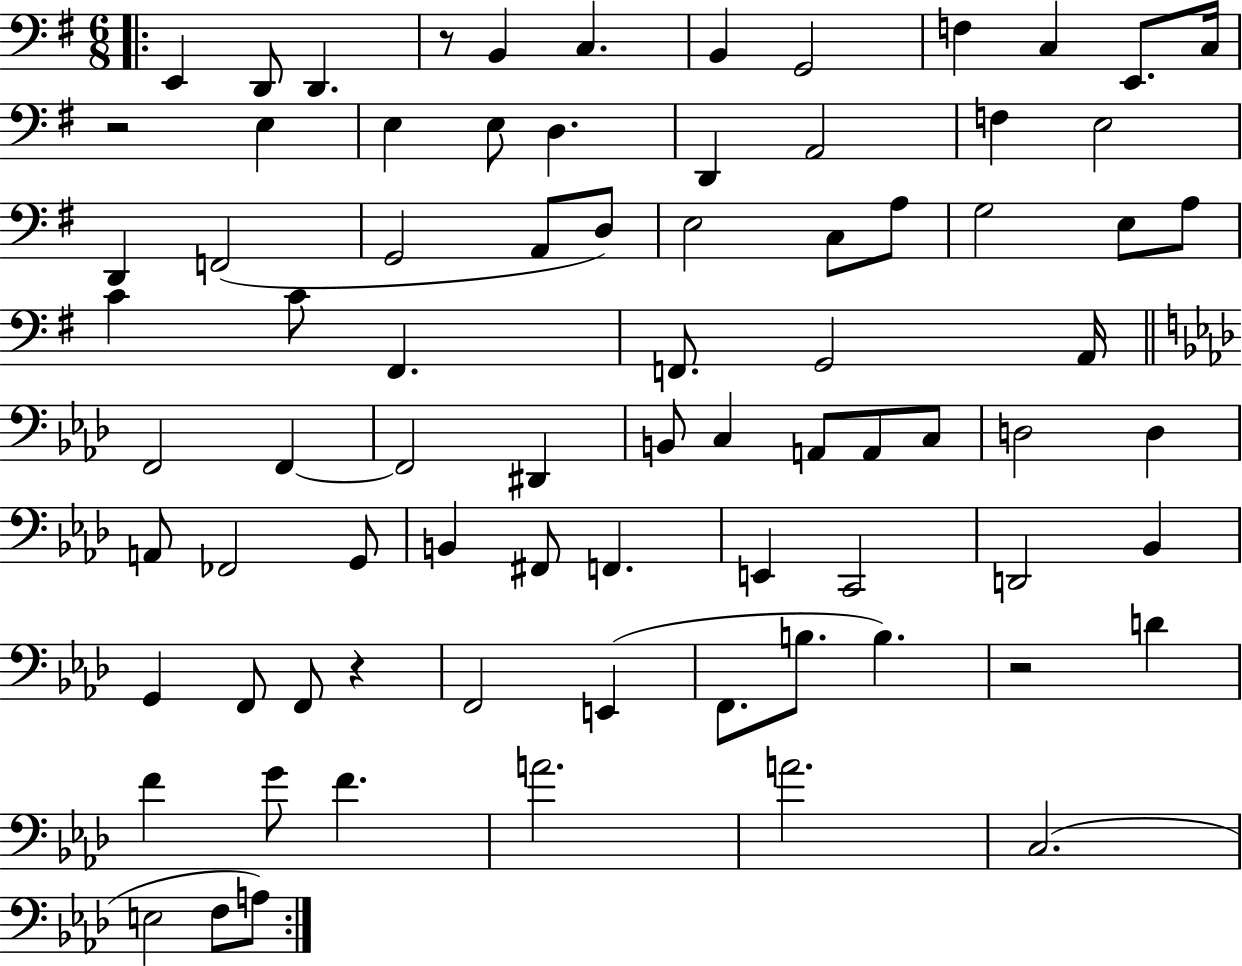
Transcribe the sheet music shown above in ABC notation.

X:1
T:
M:6/8
L:1/8
K:G clef=bass
|: E,,2 D,, D,,3 | z B,,2 C,3 | B,,2 G,,4 | =F,2 C,2 E,,3/2 C,/2 |
z4 E,2 | E,2 E, D,3 | D,,2 A,,4 | =F,2 E,4 |
D,,2 (=F,,4 | G,,4 A,, D,) | E,4 C, A, | G,4 E, A, |
C2 C F,,3 | =F,,3/2 G,,4 A,,/2 ||
K:Ab clef=bass
F,,4 F,,2- | F,,4 ^D,,2 | =B,, C,2 =A,, =A,, C, | =D,4 =D,2 |
=A,, _F,,4 G,, | =B,,2 ^F,, =F,,3 | =E,,2 C,,4 | =D,,4 B,,2 |
G,,2 F,, F,, z2 | F,,4 (=E,,2 | F,,3/2 =B,3/2 =B,3) | z4 =D2 |
F2 G F3 | =A6 | =A6 | (C,6 |
=E,4 F, =A,) :|